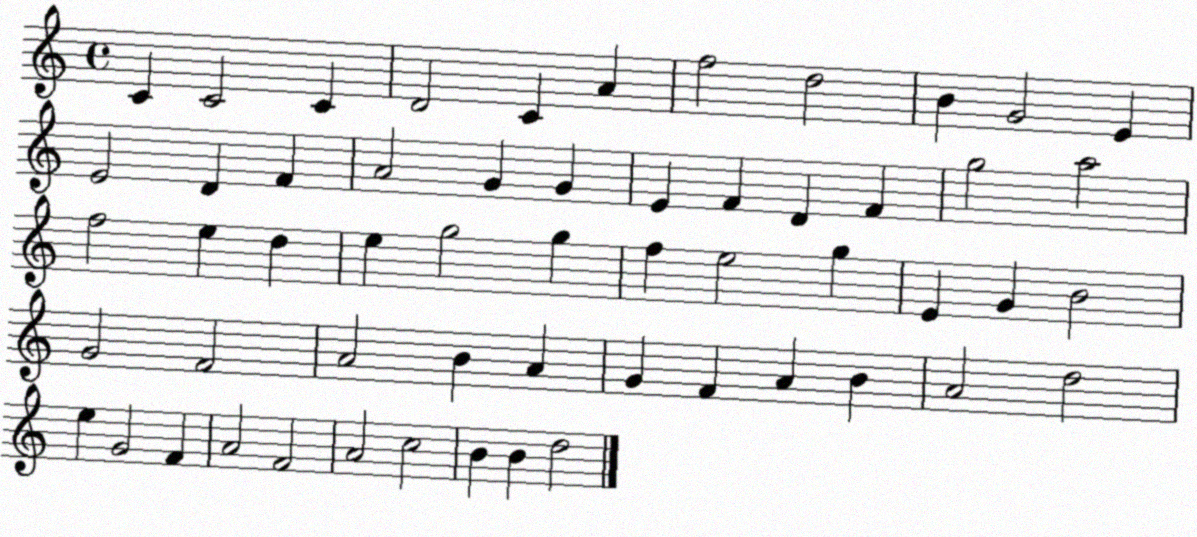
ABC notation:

X:1
T:
M:C
L:1/8
K:C
C2 C4 C2 | D4 C2 A2 | f4 d4 | B2 G4 E2 |
E4 D2 F2 | A4 G2 G2 | E2 F2 D2 F2 | g4 a4 |
f4 e2 d2 | e2 g4 g2 | f2 e4 g2 | E2 G2 B4 |
G4 F4 | A4 B2 A2 | G2 F2 A2 B2 | A4 d4 |
e2 G4 F2 | A4 F4 | A4 c4 | B2 B2 d4 |]